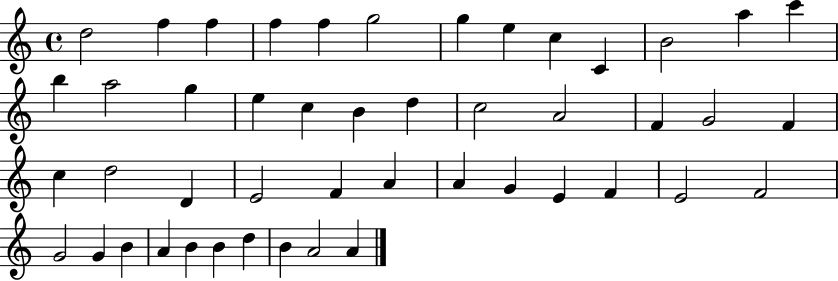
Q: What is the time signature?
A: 4/4